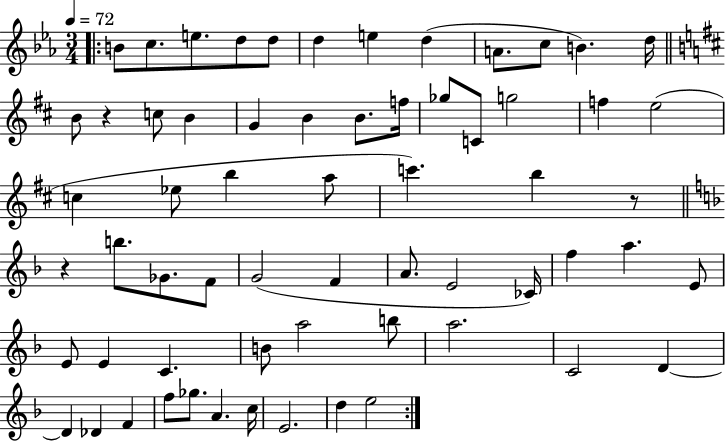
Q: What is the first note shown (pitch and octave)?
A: B4